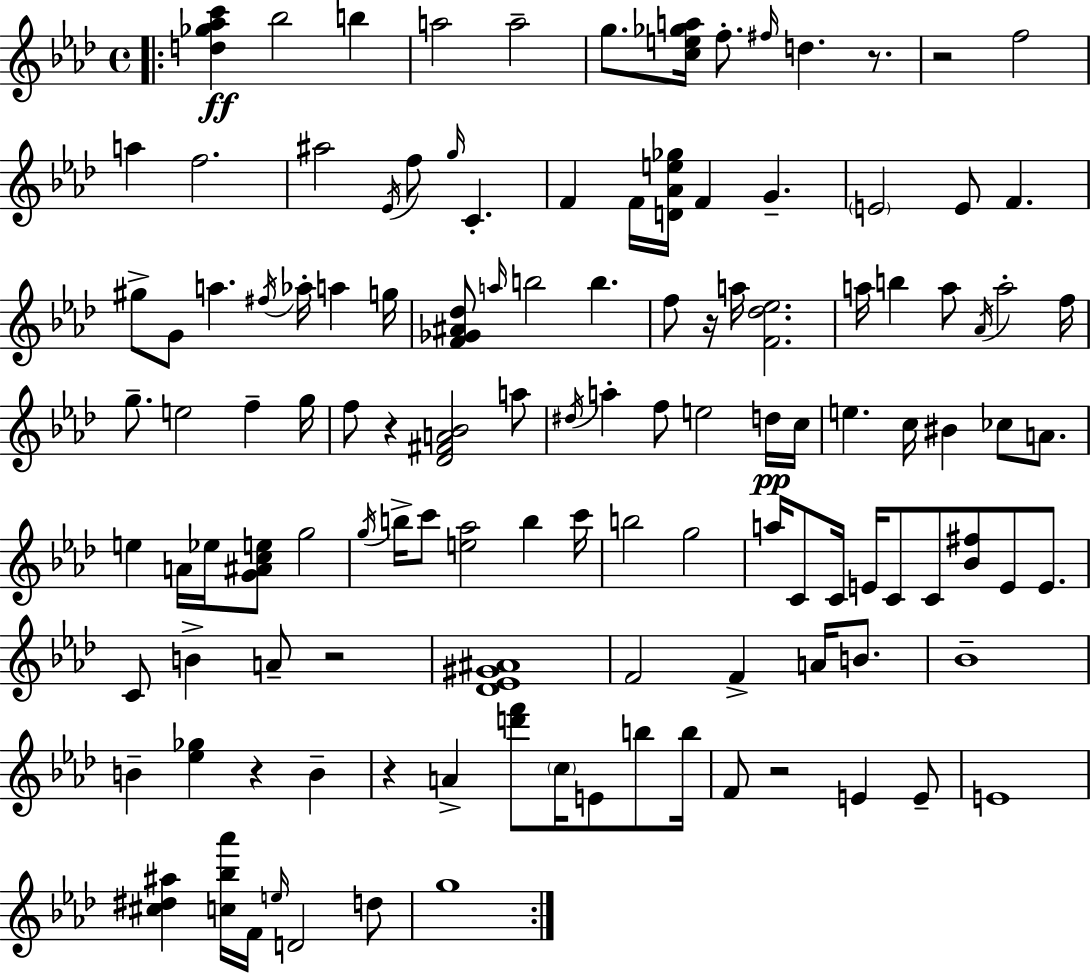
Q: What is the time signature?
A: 4/4